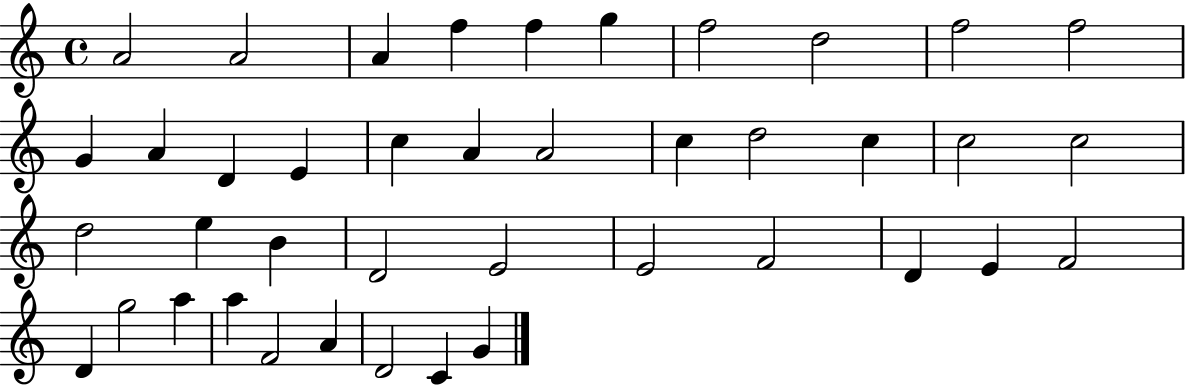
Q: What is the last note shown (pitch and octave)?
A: G4